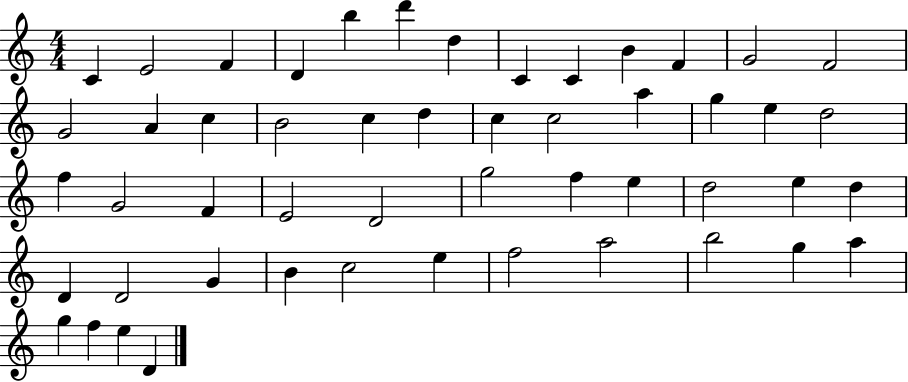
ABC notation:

X:1
T:
M:4/4
L:1/8
K:C
C2 E4 F2 | D2 b2 d'2 d2 | C2 C2 B2 F2 | G4 F4 |
G4 A2 c2 | B4 c2 d2 | c2 c4 a2 | g2 e2 d4 |
f2 G4 F2 | E4 D4 | g4 f2 e2 | d4 e2 d2 |
D2 D4 G2 | B2 c4 e2 | f4 a4 | b4 g2 a2 |
g2 f2 e2 D2 |]